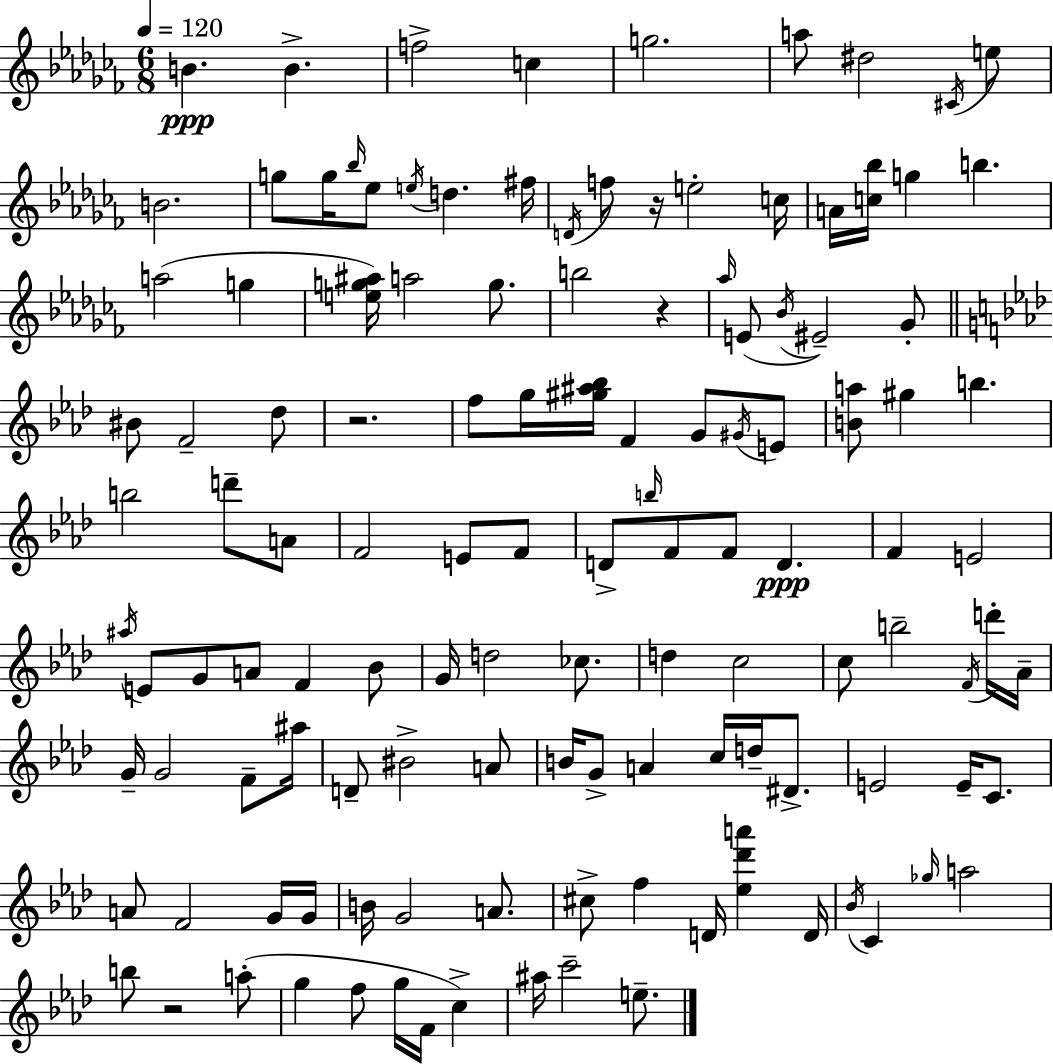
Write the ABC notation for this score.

X:1
T:
M:6/8
L:1/8
Q:1/4=120
K:Abm
!ppp!=B3 !accent!=B3 | !accent!=f4 =c2 | =g6 | =a ^d4 {/^C/2} =e |
=B6 | =g =g/2 {b/2} e {/=e/2} =d3 ^f/2 | {/=D/2} =f z/2 .=e4 =c/2 | =A/2 [=cb]/2 =g2 =b3 |
(=a4 =g2 | [=e=g^a]/2) =a4 =g3/2 | =b4 z2 | {a/2} (=E {/B/2} !tenuto!^E4) .G ||
K:Ab
^B !tenuto!F4 d | z6 | f g/2 [^g^ab]/2 F2 =G {/^G/2} =E | [=B=a] ^g2 =b3 |
=b4 !tenuto!=d' =A | F4 =E F | !accent!=D {=b/2} F F !ppp!=D3 | F2 =E4 |
{/^a/2} =E G =A F2 B | G/2 =d4 _c3/2 | =d2 c4 | c !tenuto!=b4 {/F/2} .=d'/2 !tenuto!A/2 |
!tenuto!G/2 G4 !tenuto!F ^a/2 | !tenuto!=D !accent!^B4 =A | =B/2 !accent!G =A2 c/2 !tenuto!=d/2 !accent!^D3/2 | =E4 !tenuto!=E/2 C3/2 |
=A F4 G/2 G/2 | =B/2 G4 =A3/2 | !accent!^c f2 =D/2 [e_d'=a']2 =D/2 | {/B/2} C2 {_g/2} =a4 |
=b z4 (.=a | g2 f g/2 F/2 !accent!c2) | ^a/2 !tenuto!c'4 !tenuto!=e3/2 |]